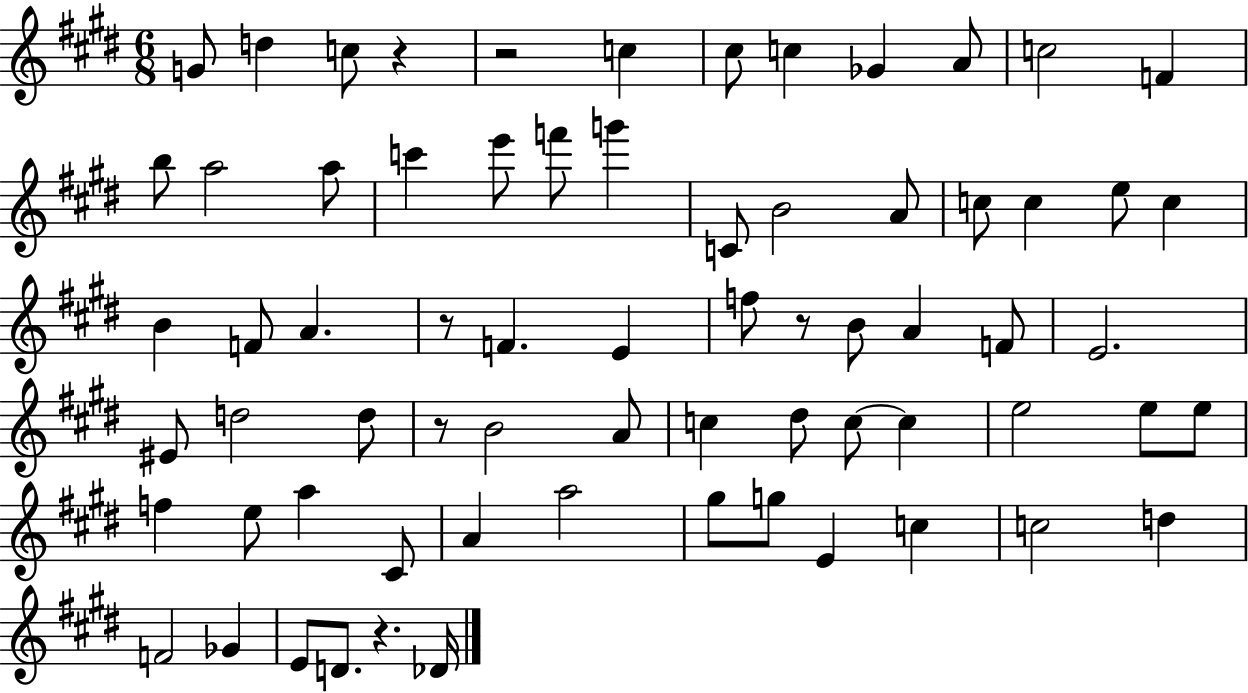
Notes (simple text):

G4/e D5/q C5/e R/q R/h C5/q C#5/e C5/q Gb4/q A4/e C5/h F4/q B5/e A5/h A5/e C6/q E6/e F6/e G6/q C4/e B4/h A4/e C5/e C5/q E5/e C5/q B4/q F4/e A4/q. R/e F4/q. E4/q F5/e R/e B4/e A4/q F4/e E4/h. E#4/e D5/h D5/e R/e B4/h A4/e C5/q D#5/e C5/e C5/q E5/h E5/e E5/e F5/q E5/e A5/q C#4/e A4/q A5/h G#5/e G5/e E4/q C5/q C5/h D5/q F4/h Gb4/q E4/e D4/e. R/q. Db4/s